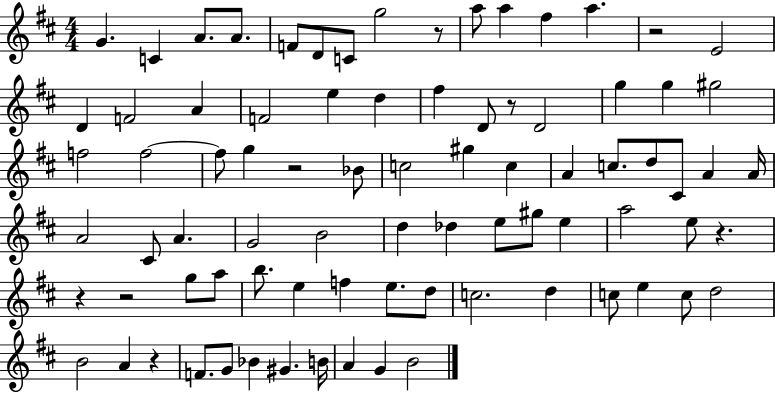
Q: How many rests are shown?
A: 8